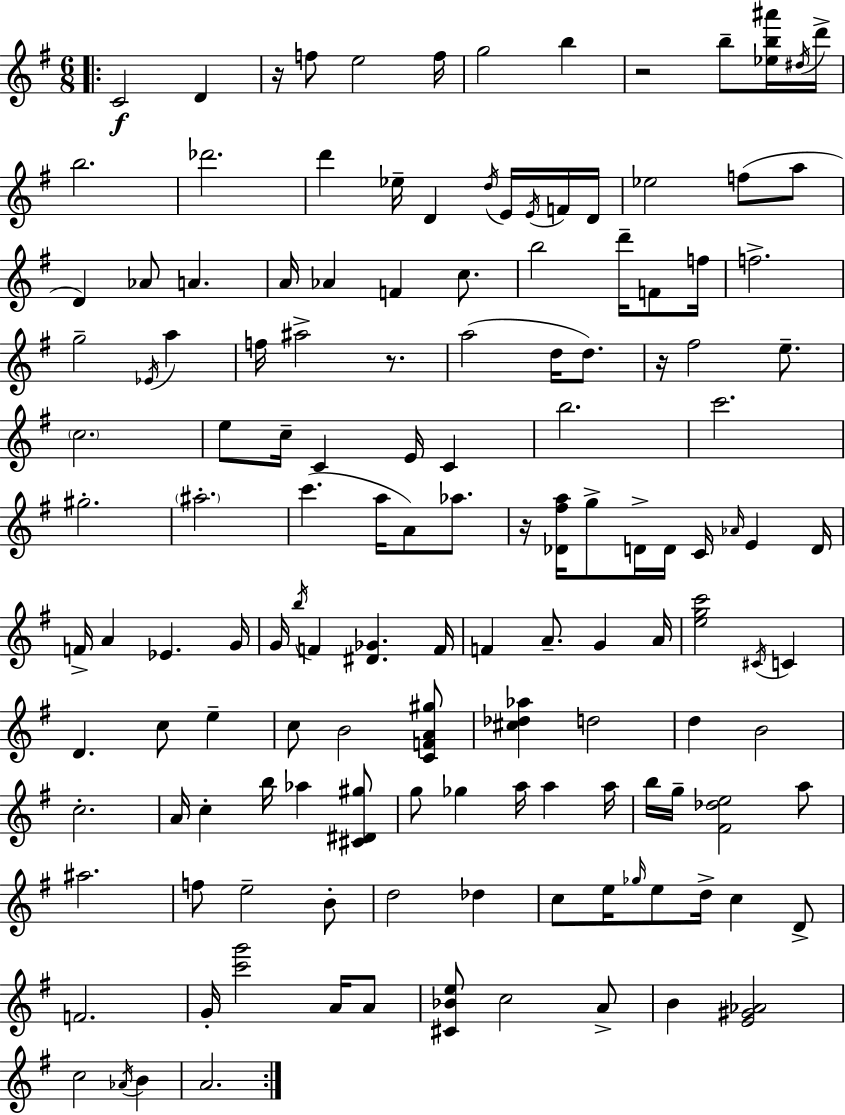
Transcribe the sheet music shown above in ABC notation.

X:1
T:
M:6/8
L:1/8
K:Em
|: !f!C4 D2 | z/2 =f e4 =f/2 | g4 b2 | z4 !tenuto!b [_eb^a']/2 {/^d/2} !accent!=d'/2 |
b6 | _d'6 | d'2 !tenuto!_e/2 D2 {/d/2} =E/2 {/=E/2} =F/2 D/2 | _e4 (=f a |
D2) _A =A3 | A/2 _A2 =F2 c3/2 | b4 !tenuto!d'/2 =F =f/2 | !accent!=f6 |
!tenuto!g4 {/_E/2} a2 | =f/2 !accent!^a4 z3/2 | (a4 d/2 d3/2) | z/2 f4 !tenuto!e3/2 |
c6 | e !tenuto!c/2 C2 E/2 C2 | b6 | c'6 |
.^g6 | .^a6 | (c'3 a/2 A) _a3/2 | z/2 [_Dfa]/2 !accent!g !accent!=D/2 =D/2 C/2 {_A/2} E2 =D/2 |
!accent!=F/2 A2 _E3 G/2 | G/2 {/b/2} =F2 [^D_G]3 =F/2 | =F2 !tenuto!A3/2 G2 A/2 | [egc']4 {/^C/2} =C2 |
D3 c !tenuto!e2 | c B4 [C=FA^g] | [^c_d_a]2 =d4 | d2 B4 |
.c6 | A/2 .c2 b/2 _a2 [^C^D^g] | g _g2 a/2 a2 a/2 | b/2 !tenuto!g/2 [F_de]4 a |
^a6 | =f !tenuto!e4 .B | d4 _d2 | c e/2 {_g/2} e !accent!d/2 c2 !accent!D |
=F6 | .G/2 [c'g']4 A/2 A | [^C_Be] =c4 !accent!A | B2 [E^G_A]4 |
c4 {/_A/2} B2 | A6 :|